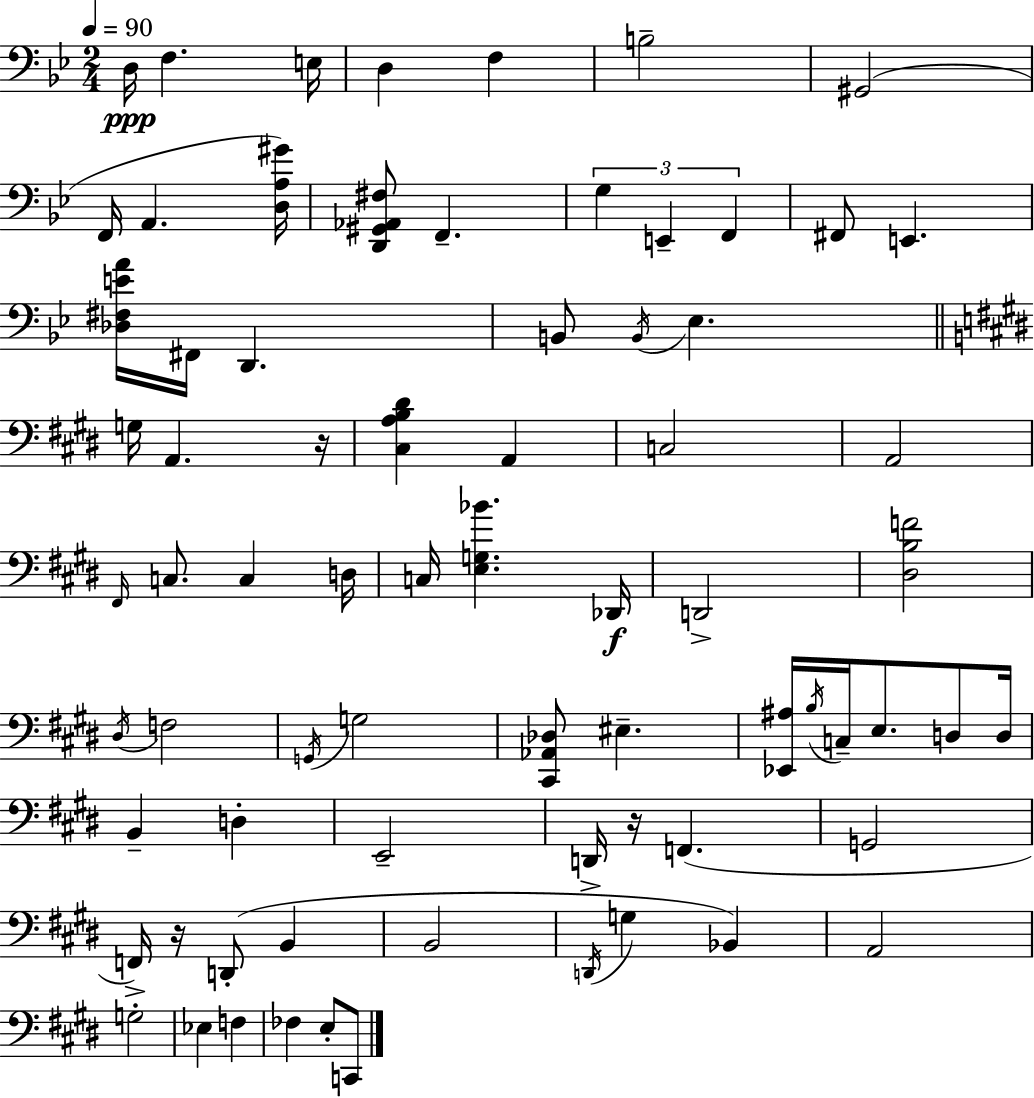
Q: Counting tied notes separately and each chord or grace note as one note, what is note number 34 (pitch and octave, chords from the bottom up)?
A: C3